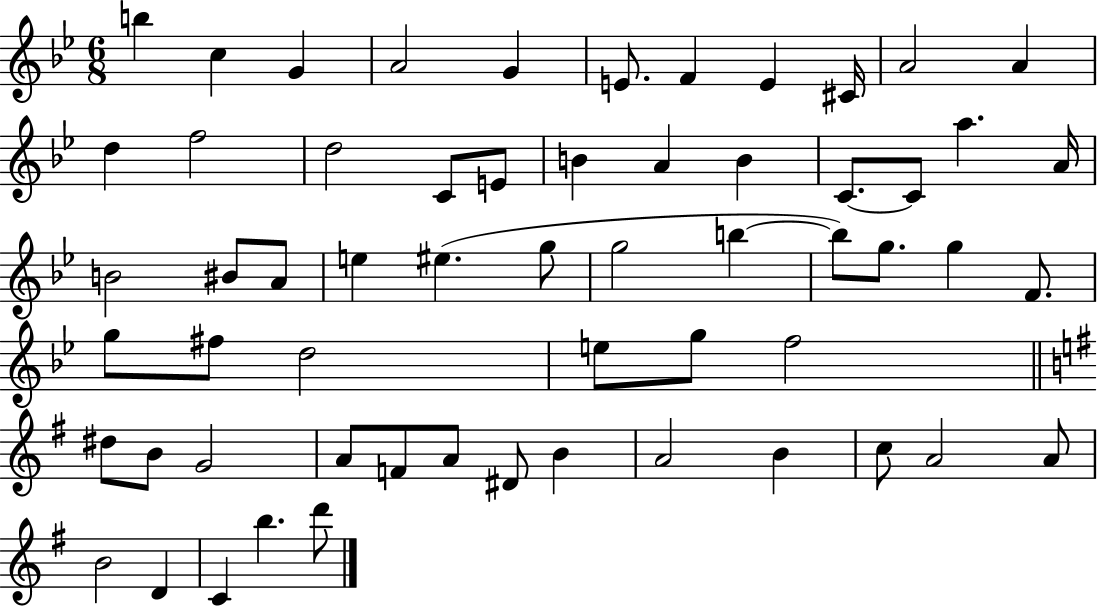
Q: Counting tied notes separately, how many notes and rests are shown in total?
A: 59